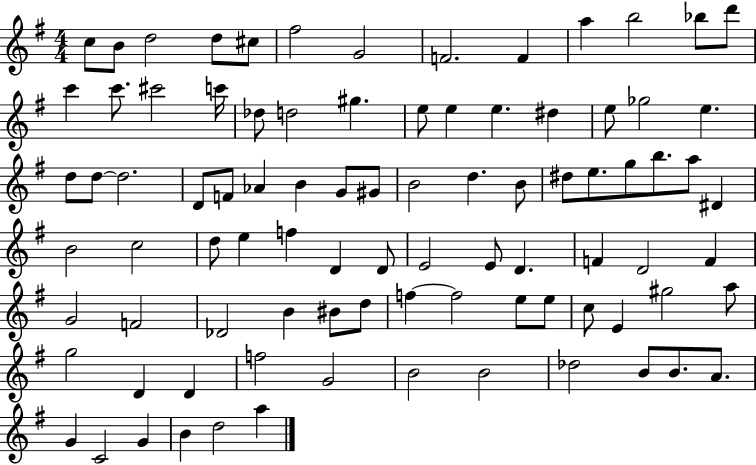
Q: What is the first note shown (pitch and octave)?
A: C5